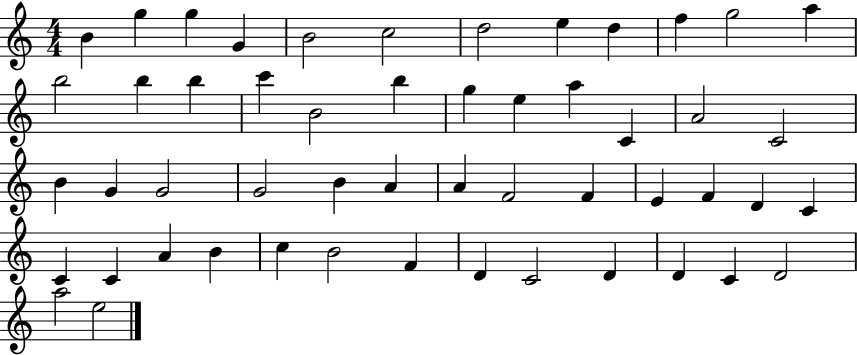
X:1
T:
M:4/4
L:1/8
K:C
B2 g2 g2 G2 | B4 c4 | d4 e2 d2 | f2 g4 a2 |
b4 b2 b2 | c'2 B4 b2 | g2 e2 a2 C2 | A4 C4 |
B2 G2 G4 | G4 B2 A2 | A2 F4 F2 | E2 F2 D2 C2 |
C2 C2 A2 B2 | c2 B4 F2 | D2 C4 D2 | D2 C2 D4 |
a4 e4 |]